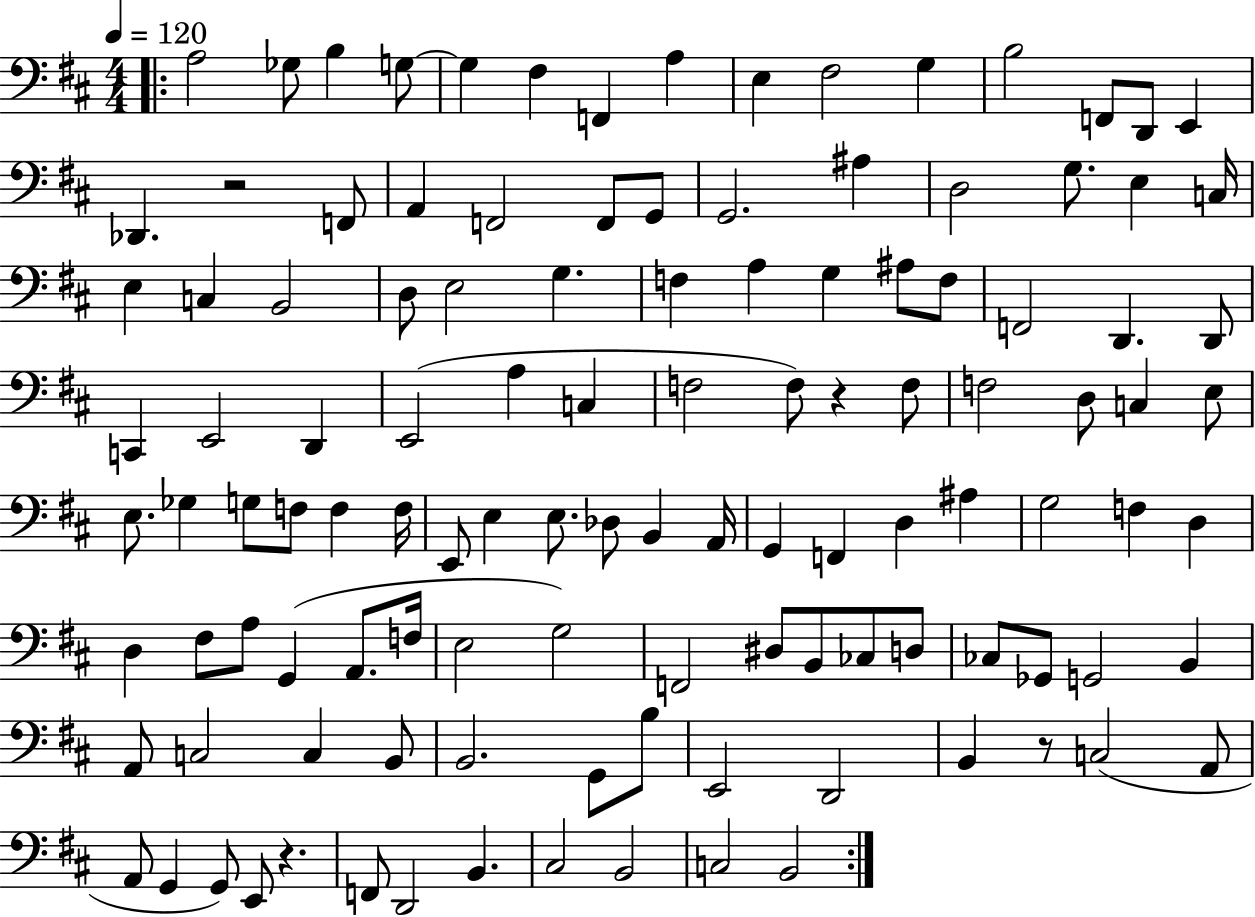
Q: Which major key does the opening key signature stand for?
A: D major